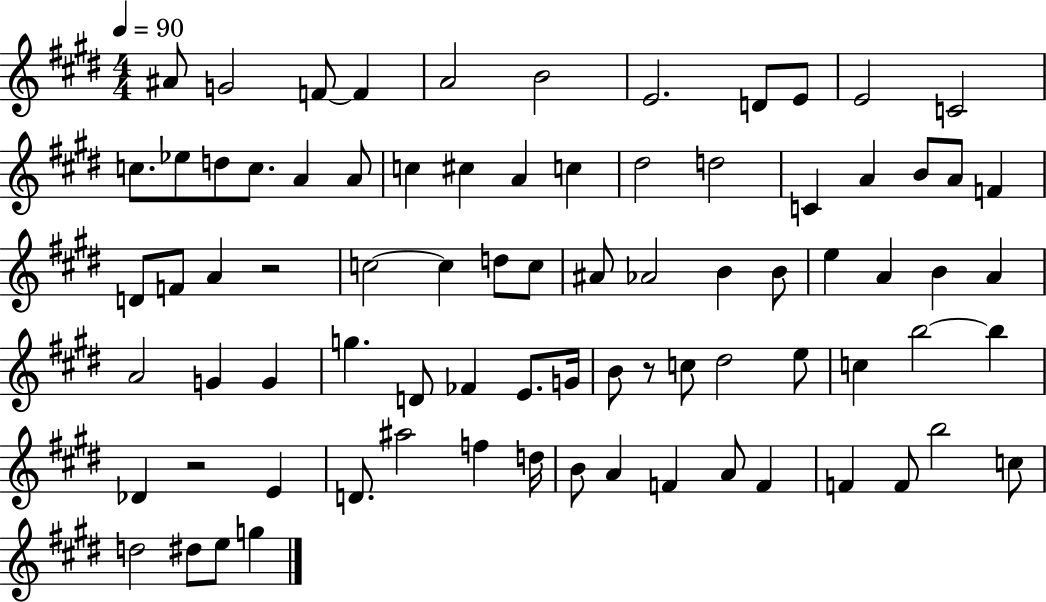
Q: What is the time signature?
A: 4/4